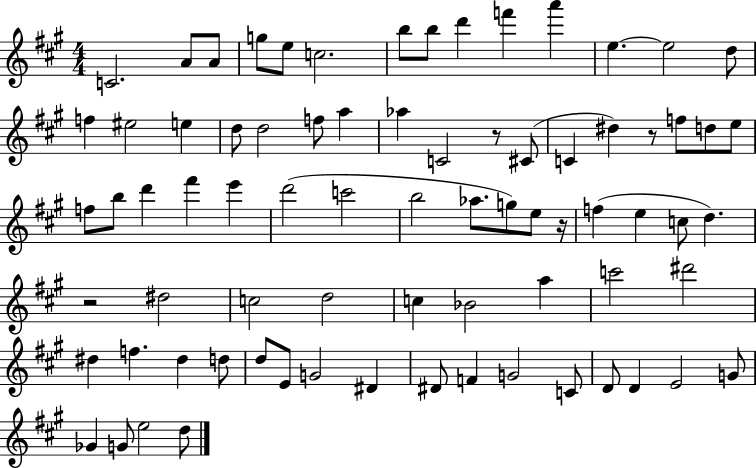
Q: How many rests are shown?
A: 4